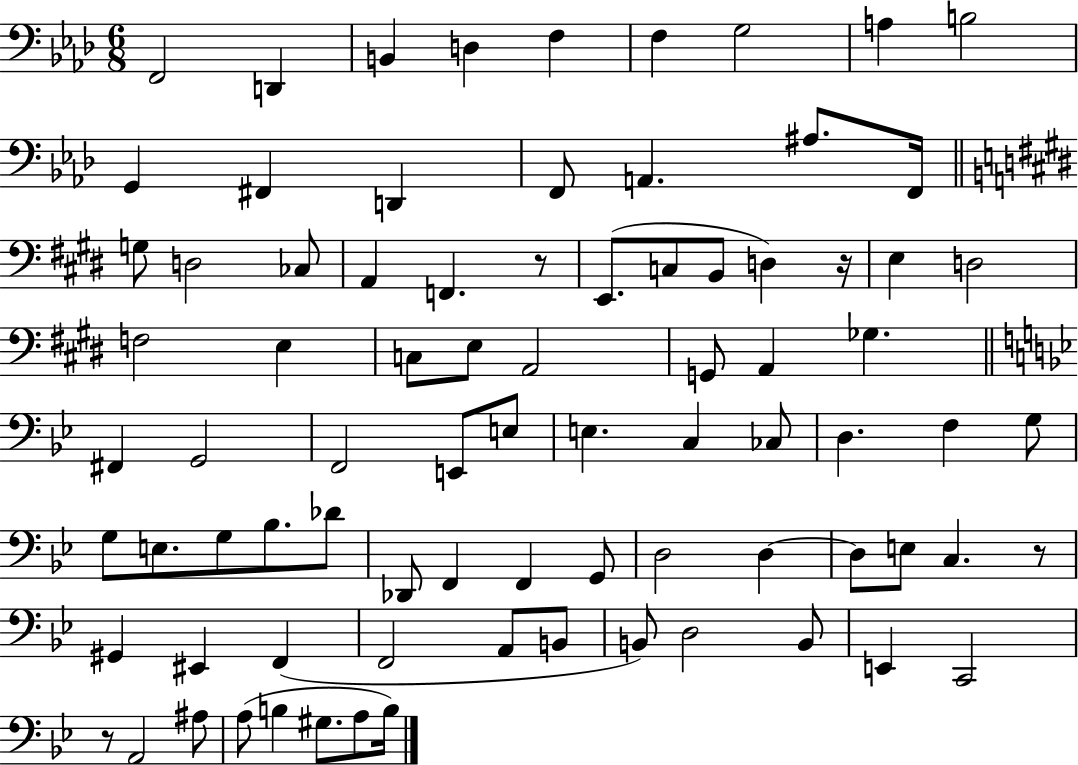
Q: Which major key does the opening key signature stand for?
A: Ab major